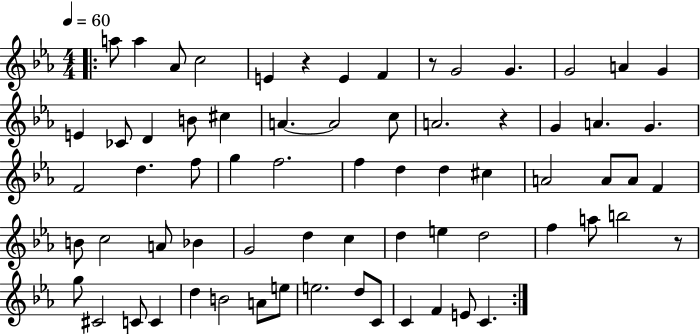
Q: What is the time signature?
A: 4/4